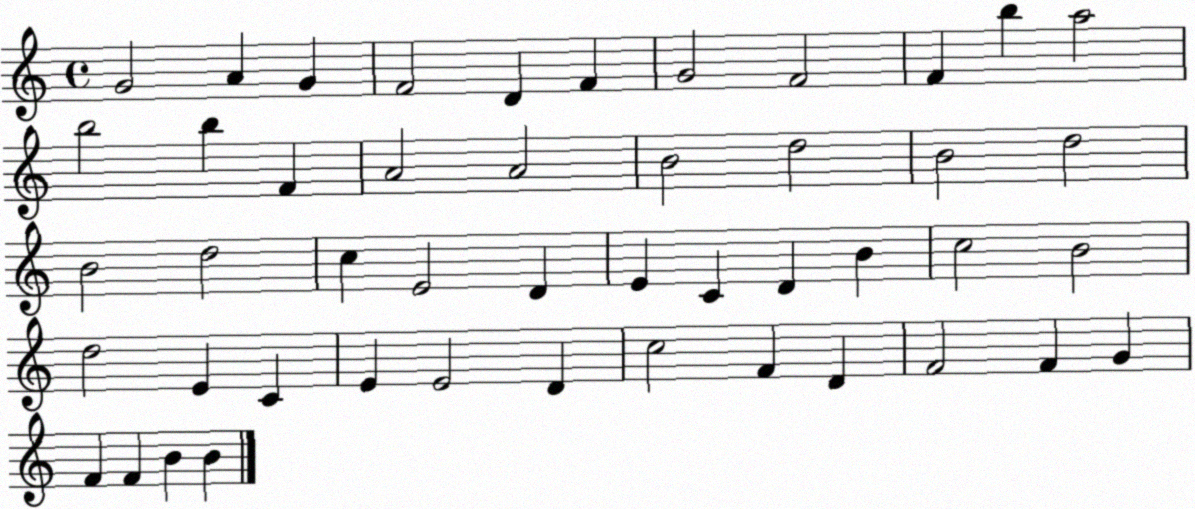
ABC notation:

X:1
T:
M:C
L:1/8
K:C
G4 A2 G2 | F4 D2 F2 | G4 F4 | F2 b2 a4 |
b4 b2 F2 | A4 A4 | B4 d4 | B4 d4 |
B4 d4 | c2 E4 D2 | E2 C2 D2 B2 | c4 B4 |
d4 E2 C2 | E2 E4 D2 | c4 F2 D2 | F4 F2 G2 |
F2 F2 B2 B2 |]